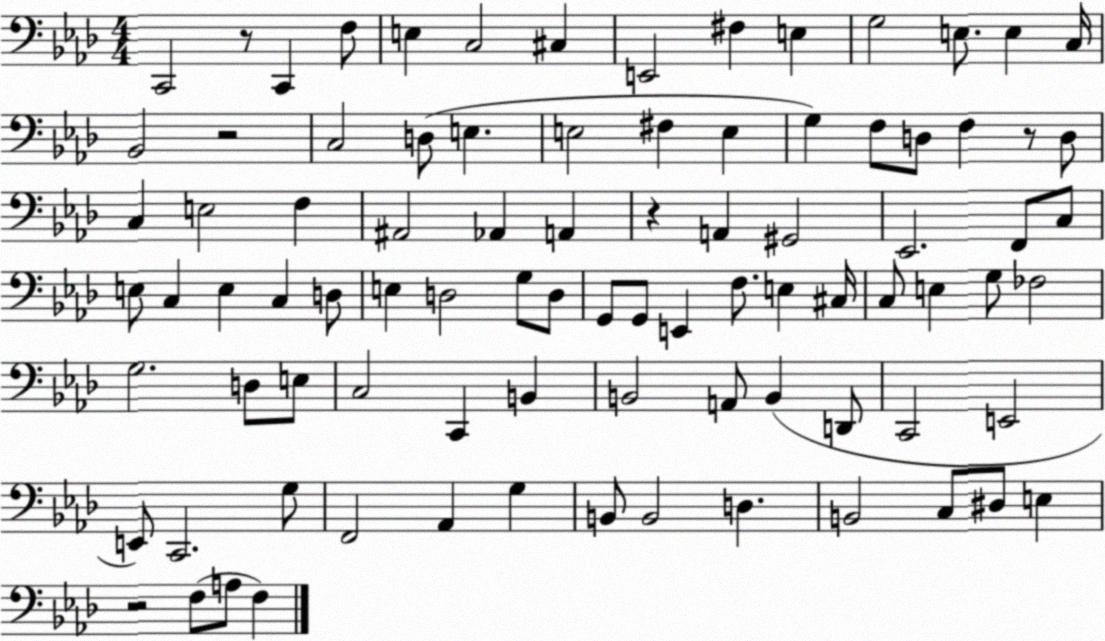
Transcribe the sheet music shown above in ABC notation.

X:1
T:
M:4/4
L:1/8
K:Ab clef=bass
C,,4 z C,,2 F, | =E,2 C,4 ^C,2 | =E,,4 ^F,2 =E,2 | G,4 =E,3/2 =E,2 C,/2 |
B,,4 z4 | C,4 (=D, =E,3 | =E,4 ^F,2 =E,2 | G,2) F, =D, F,2 z =D, |
C,2 =E,4 F,2 | ^A,,4 _A,,2 =A,,2 | z2 =A,,2 ^G,,4 | E,,6 F,, C, |
=E, C,2 =E,2 C,2 =D, | =E,2 =D,4 G, =D, | G,, G,, =E,,2 F,3/2 =E,2 ^C,/2 | C, =E,2 G, _F,4 |
G,6 =D, =E, | C,4 C,,2 =B,,2 | =B,,4 =A,, (=B,,2 =D,, | C,,4 =E,,4 |
=E,,) C,,6 G, | F,,4 A,,2 G,2 | =B,, =B,,4 =D,3 | =B,,4 C, ^D, =E,2 |
z4 (F, =A, F,2) |]